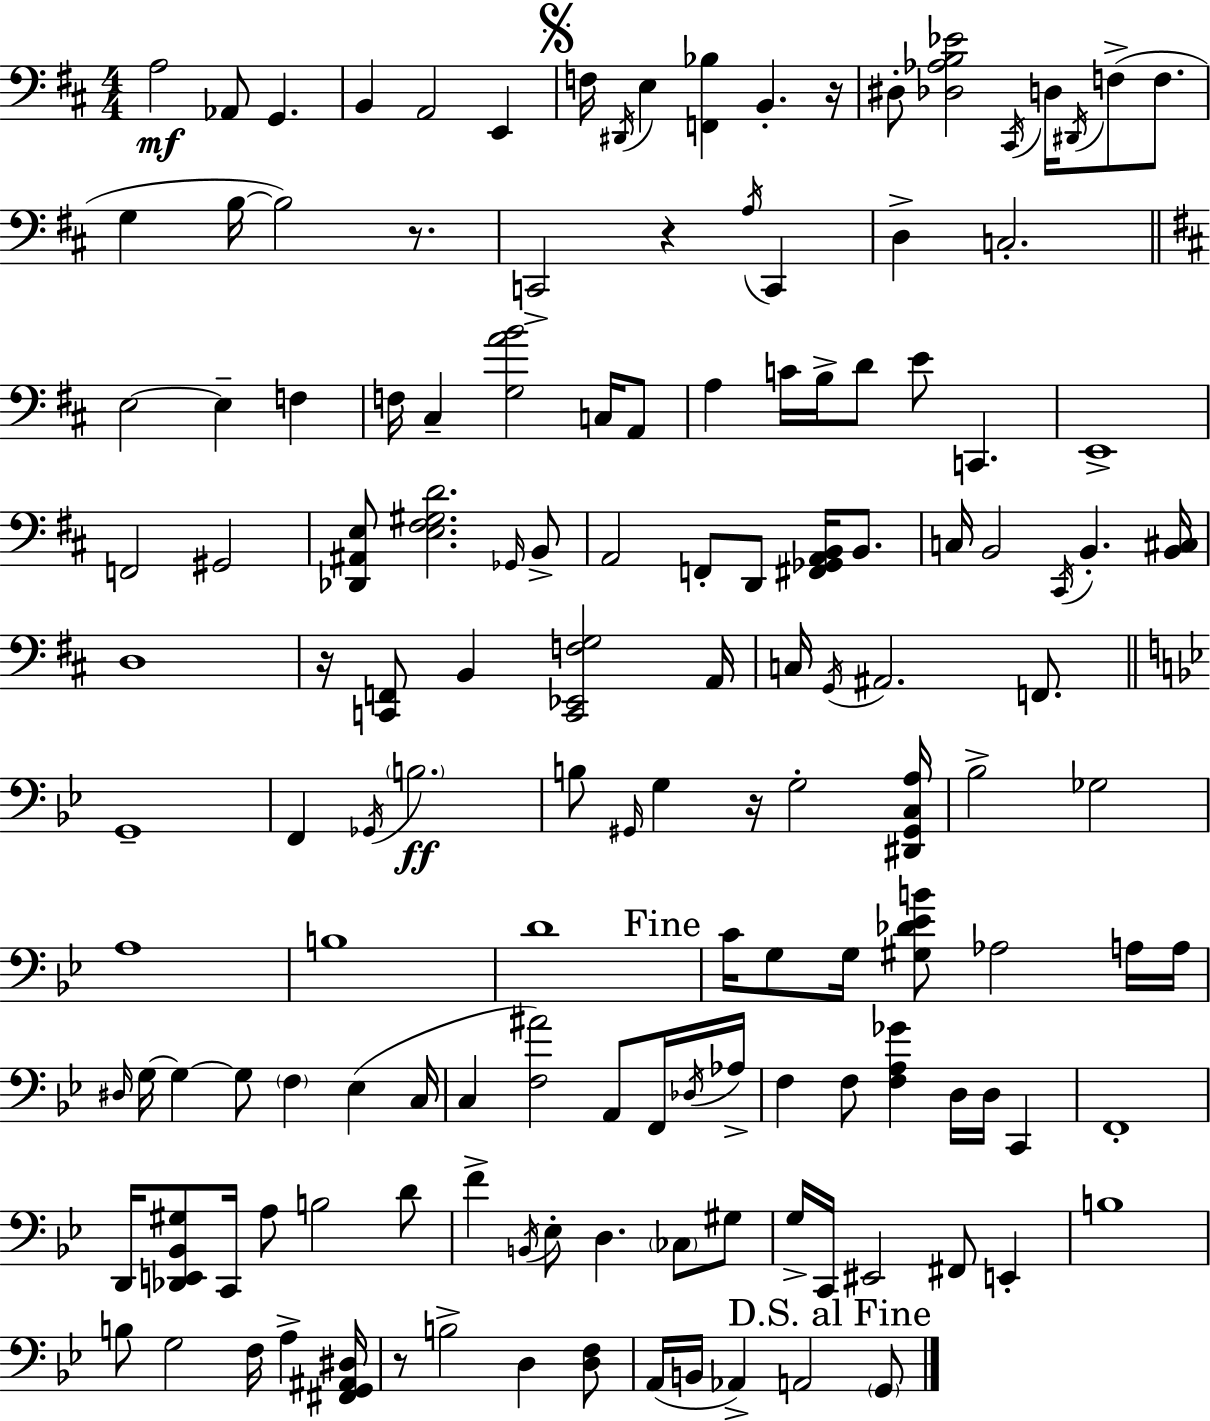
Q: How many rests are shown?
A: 6